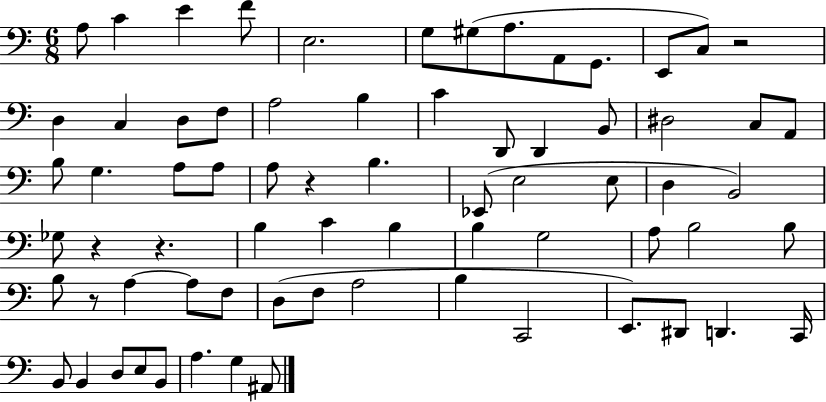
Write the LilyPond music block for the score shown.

{
  \clef bass
  \numericTimeSignature
  \time 6/8
  \key c \major
  a8 c'4 e'4 f'8 | e2. | g8 gis8( a8. a,8 g,8. | e,8 c8) r2 | \break d4 c4 d8 f8 | a2 b4 | c'4 d,8 d,4 b,8 | dis2 c8 a,8 | \break b8 g4. a8 a8 | a8 r4 b4. | ees,8( e2 e8 | d4 b,2) | \break ges8 r4 r4. | b4 c'4 b4 | b4 g2 | a8 b2 b8 | \break b8 r8 a4~ a8 f8 | d8( f8 a2 | b4 c,2 | e,8.) dis,8 d,4. c,16 | \break b,8 b,4 d8 e8 b,8 | a4. g4 ais,8 | \bar "|."
}